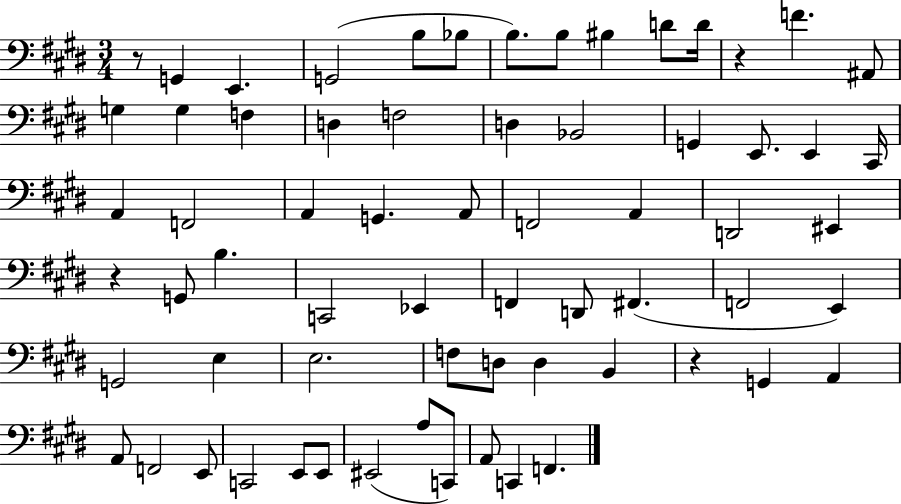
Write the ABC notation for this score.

X:1
T:
M:3/4
L:1/8
K:E clef=bass
z =G,,2 E,,3 | (=G,,4 B, _B, | B,3/2) B, ^B,2 =D =D/2 | z2 =F3 ^A,, |
=G,2 =G,2 =F,2 | =D,2 =F,4 | =D,2 _B,,4 | =G,,2 E,,3/2 E,,2 C,,/2 |
A,,2 =F,,4 | A,,2 =G,,3 A,, | =F,,4 A,,2 | =D,,4 ^E,,2 |
z2 =G,, B,3 | =C,,4 _E,,2 | =F,,2 =D,, (^F,,3 | =F,,4 E,,2) |
=G,,4 E,2 | E,6 | =F, =D, =D,2 B,,2 | z2 =G,,2 A,,2 |
A,, =F,,4 E,, | =C,,4 E,, E,, | (^E,,4 A, =C,,) | A,, =C,,2 =F,,3 |]